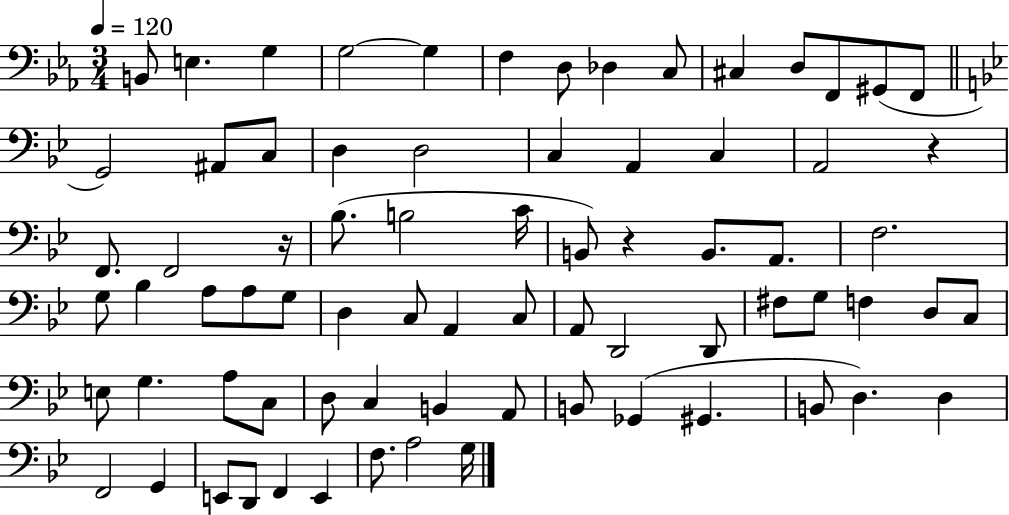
B2/e E3/q. G3/q G3/h G3/q F3/q D3/e Db3/q C3/e C#3/q D3/e F2/e G#2/e F2/e G2/h A#2/e C3/e D3/q D3/h C3/q A2/q C3/q A2/h R/q F2/e. F2/h R/s Bb3/e. B3/h C4/s B2/e R/q B2/e. A2/e. F3/h. G3/e Bb3/q A3/e A3/e G3/e D3/q C3/e A2/q C3/e A2/e D2/h D2/e F#3/e G3/e F3/q D3/e C3/e E3/e G3/q. A3/e C3/e D3/e C3/q B2/q A2/e B2/e Gb2/q G#2/q. B2/e D3/q. D3/q F2/h G2/q E2/e D2/e F2/q E2/q F3/e. A3/h G3/s